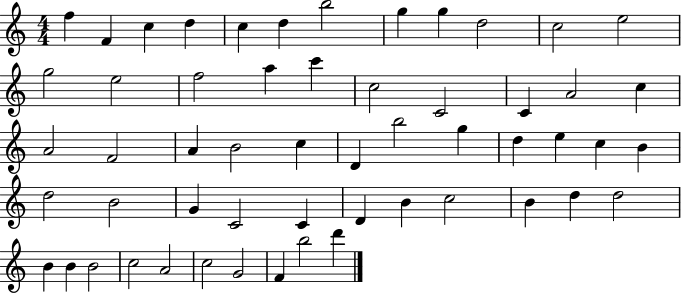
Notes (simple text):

F5/q F4/q C5/q D5/q C5/q D5/q B5/h G5/q G5/q D5/h C5/h E5/h G5/h E5/h F5/h A5/q C6/q C5/h C4/h C4/q A4/h C5/q A4/h F4/h A4/q B4/h C5/q D4/q B5/h G5/q D5/q E5/q C5/q B4/q D5/h B4/h G4/q C4/h C4/q D4/q B4/q C5/h B4/q D5/q D5/h B4/q B4/q B4/h C5/h A4/h C5/h G4/h F4/q B5/h D6/q